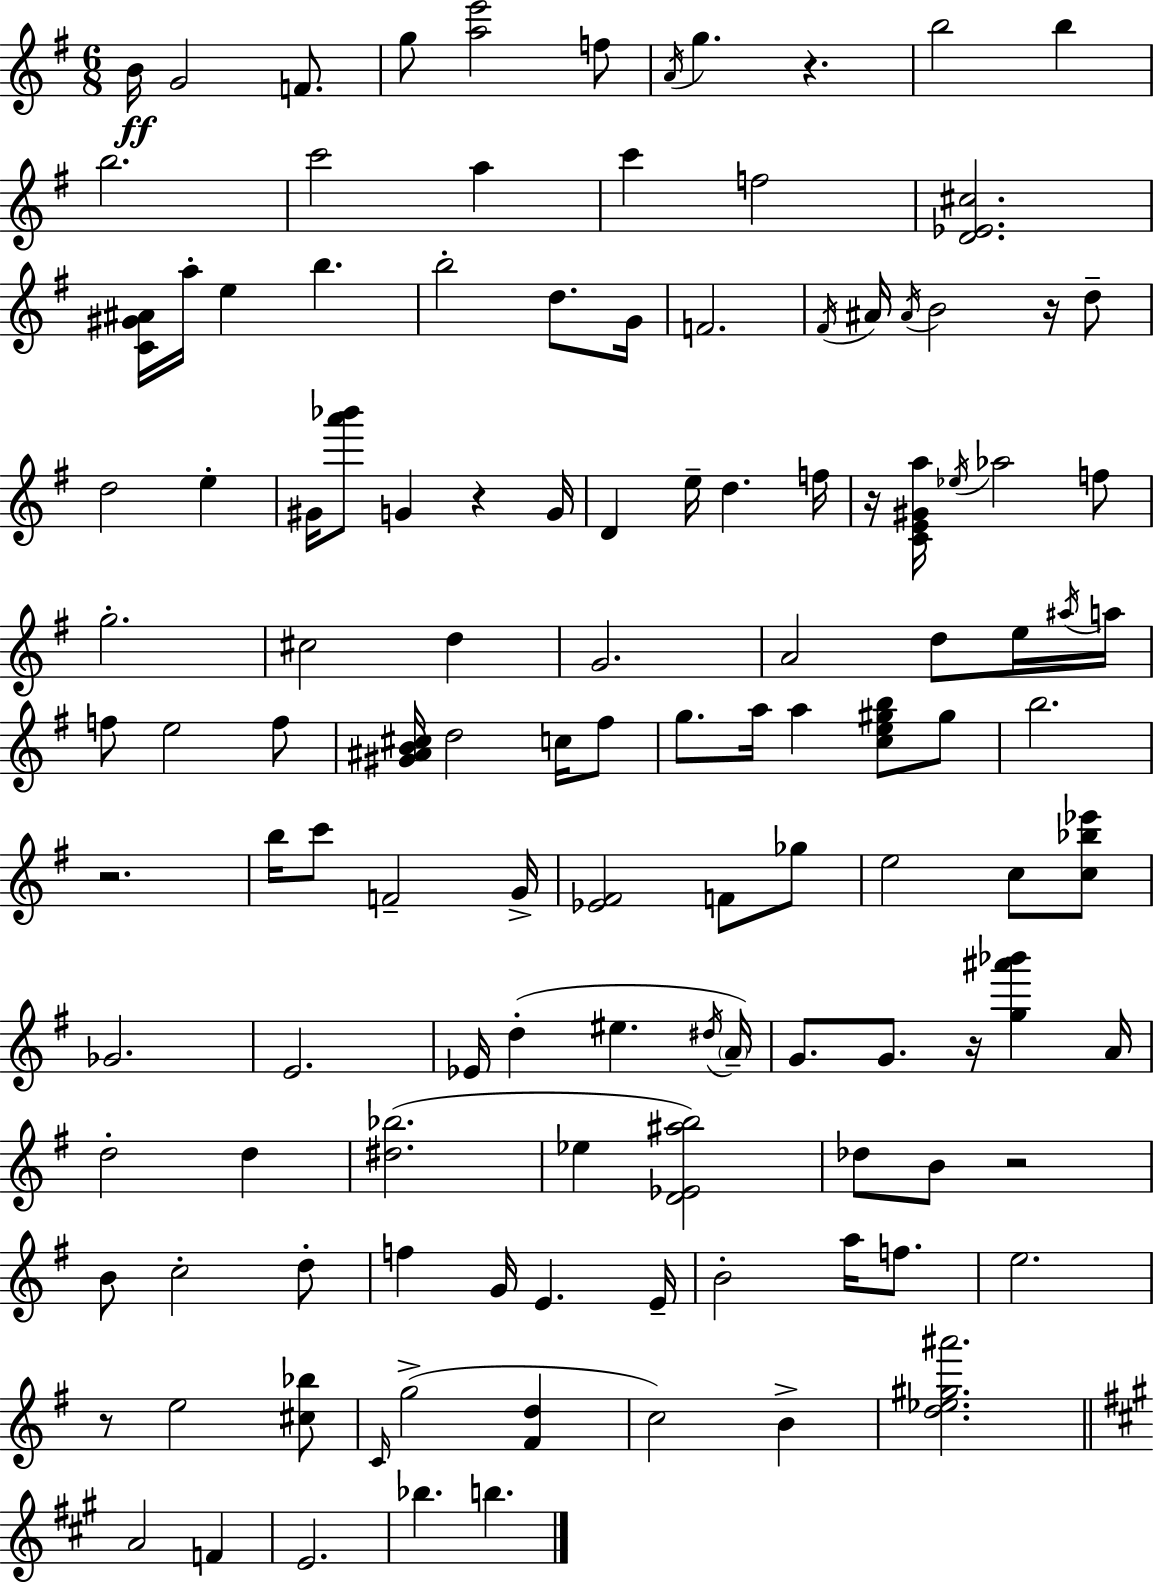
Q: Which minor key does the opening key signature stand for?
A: E minor